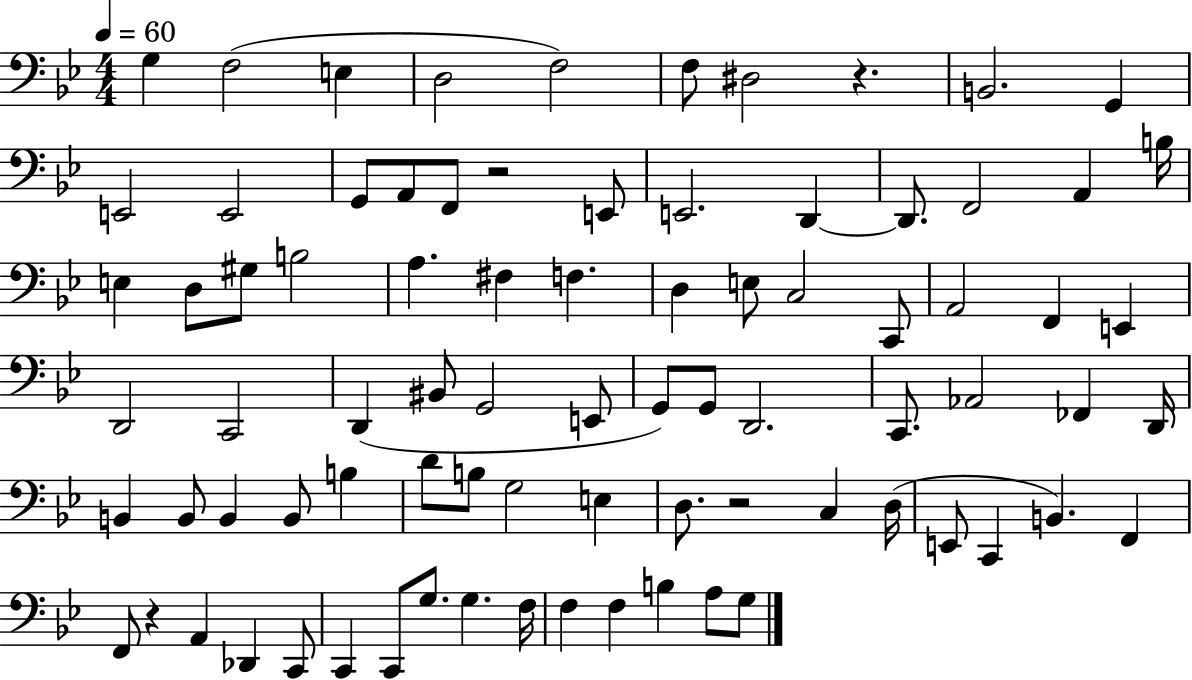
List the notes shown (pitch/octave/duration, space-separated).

G3/q F3/h E3/q D3/h F3/h F3/e D#3/h R/q. B2/h. G2/q E2/h E2/h G2/e A2/e F2/e R/h E2/e E2/h. D2/q D2/e. F2/h A2/q B3/s E3/q D3/e G#3/e B3/h A3/q. F#3/q F3/q. D3/q E3/e C3/h C2/e A2/h F2/q E2/q D2/h C2/h D2/q B#2/e G2/h E2/e G2/e G2/e D2/h. C2/e. Ab2/h Fb2/q D2/s B2/q B2/e B2/q B2/e B3/q D4/e B3/e G3/h E3/q D3/e. R/h C3/q D3/s E2/e C2/q B2/q. F2/q F2/e R/q A2/q Db2/q C2/e C2/q C2/e G3/e. G3/q. F3/s F3/q F3/q B3/q A3/e G3/e